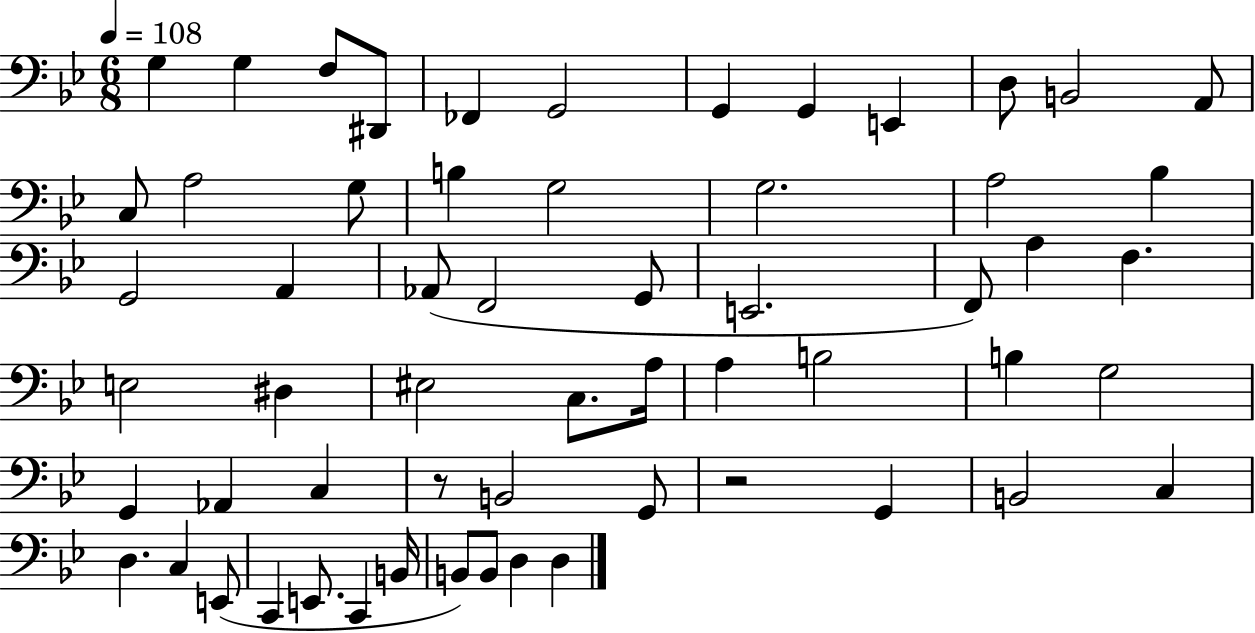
G3/q G3/q F3/e D#2/e Fb2/q G2/h G2/q G2/q E2/q D3/e B2/h A2/e C3/e A3/h G3/e B3/q G3/h G3/h. A3/h Bb3/q G2/h A2/q Ab2/e F2/h G2/e E2/h. F2/e A3/q F3/q. E3/h D#3/q E#3/h C3/e. A3/s A3/q B3/h B3/q G3/h G2/q Ab2/q C3/q R/e B2/h G2/e R/h G2/q B2/h C3/q D3/q. C3/q E2/e C2/q E2/e. C2/q B2/s B2/e B2/e D3/q D3/q